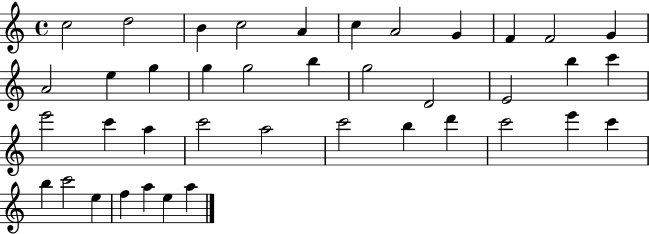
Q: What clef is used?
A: treble